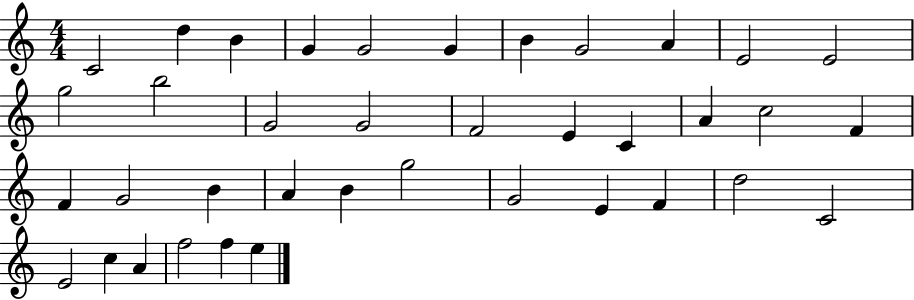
C4/h D5/q B4/q G4/q G4/h G4/q B4/q G4/h A4/q E4/h E4/h G5/h B5/h G4/h G4/h F4/h E4/q C4/q A4/q C5/h F4/q F4/q G4/h B4/q A4/q B4/q G5/h G4/h E4/q F4/q D5/h C4/h E4/h C5/q A4/q F5/h F5/q E5/q